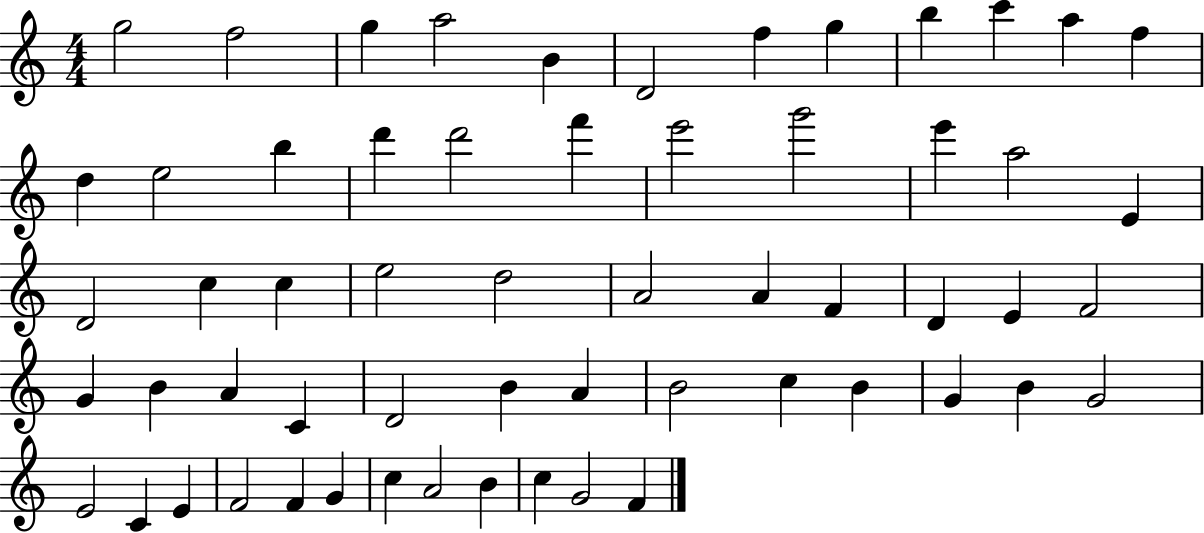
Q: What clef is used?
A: treble